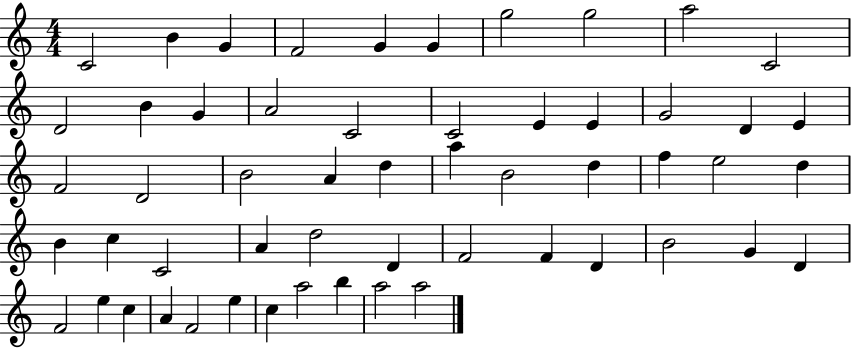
{
  \clef treble
  \numericTimeSignature
  \time 4/4
  \key c \major
  c'2 b'4 g'4 | f'2 g'4 g'4 | g''2 g''2 | a''2 c'2 | \break d'2 b'4 g'4 | a'2 c'2 | c'2 e'4 e'4 | g'2 d'4 e'4 | \break f'2 d'2 | b'2 a'4 d''4 | a''4 b'2 d''4 | f''4 e''2 d''4 | \break b'4 c''4 c'2 | a'4 d''2 d'4 | f'2 f'4 d'4 | b'2 g'4 d'4 | \break f'2 e''4 c''4 | a'4 f'2 e''4 | c''4 a''2 b''4 | a''2 a''2 | \break \bar "|."
}